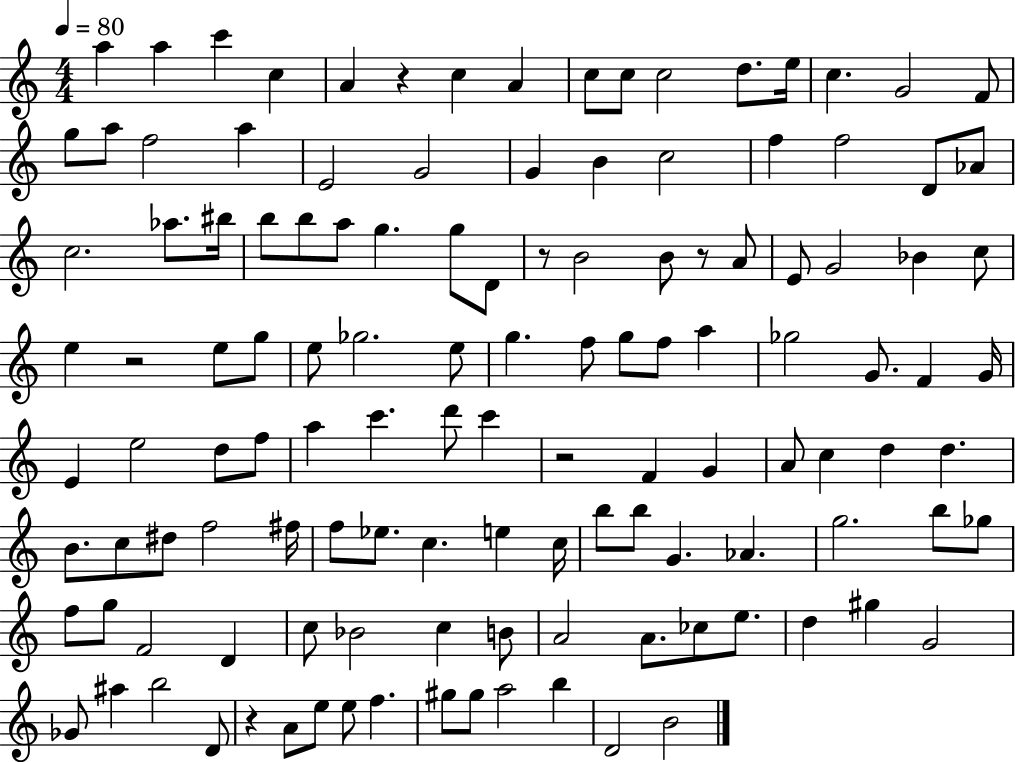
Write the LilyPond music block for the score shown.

{
  \clef treble
  \numericTimeSignature
  \time 4/4
  \key c \major
  \tempo 4 = 80
  a''4 a''4 c'''4 c''4 | a'4 r4 c''4 a'4 | c''8 c''8 c''2 d''8. e''16 | c''4. g'2 f'8 | \break g''8 a''8 f''2 a''4 | e'2 g'2 | g'4 b'4 c''2 | f''4 f''2 d'8 aes'8 | \break c''2. aes''8. bis''16 | b''8 b''8 a''8 g''4. g''8 d'8 | r8 b'2 b'8 r8 a'8 | e'8 g'2 bes'4 c''8 | \break e''4 r2 e''8 g''8 | e''8 ges''2. e''8 | g''4. f''8 g''8 f''8 a''4 | ges''2 g'8. f'4 g'16 | \break e'4 e''2 d''8 f''8 | a''4 c'''4. d'''8 c'''4 | r2 f'4 g'4 | a'8 c''4 d''4 d''4. | \break b'8. c''8 dis''8 f''2 fis''16 | f''8 ees''8. c''4. e''4 c''16 | b''8 b''8 g'4. aes'4. | g''2. b''8 ges''8 | \break f''8 g''8 f'2 d'4 | c''8 bes'2 c''4 b'8 | a'2 a'8. ces''8 e''8. | d''4 gis''4 g'2 | \break ges'8 ais''4 b''2 d'8 | r4 a'8 e''8 e''8 f''4. | gis''8 gis''8 a''2 b''4 | d'2 b'2 | \break \bar "|."
}